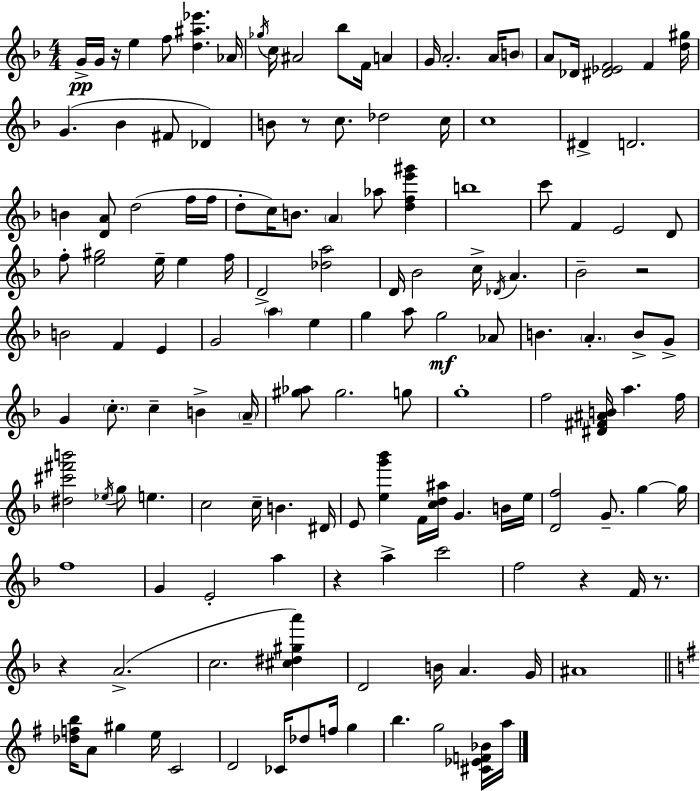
{
  \clef treble
  \numericTimeSignature
  \time 4/4
  \key f \major
  g'16->\pp g'16 r16 e''4 f''8 <d'' ais'' ees'''>4. aes'16 | \acciaccatura { ges''16 } c''16 ais'2 bes''8 f'16 a'4 | g'16 a'2.-. a'16 \parenthesize b'8 | a'8 des'16 <dis' ees' f'>2 f'4 <d'' gis''>16 | \break g'4.( bes'4 fis'8 des'4) | b'8 r8 c''8. des''2 c''16 | c''1 | dis'4-> d'2. | \break b'4 <d' a'>8 d''2( f''16 f''16 | d''8-. c''16) b'8. \parenthesize a'4 aes''8 <d'' f'' e''' gis'''>4 | b''1 | c'''8 f'4 e'2 d'8 | \break f''8-. <e'' gis''>2 e''16-- e''4 f''16 | d'2-> <des'' a''>2 | d'16 bes'2 c''16-> \acciaccatura { des'16 } a'4. | bes'2-- r2 | \break b'2 f'4 e'4 | g'2 \parenthesize a''4 e''4 | g''4 a''8 g''2\mf aes'8 | b'4. \parenthesize a'4.-. b'8-> g'8-> | \break g'4 \parenthesize c''8.-. c''4-- b'4-> \parenthesize a'16-- | <gis'' aes''>8 gis''2. g''8 | g''1-. | f''2 <dis' fis' ais' b'>16 a''4. f''16 | \break <dis'' cis''' fis''' b'''>2 \acciaccatura { ees''16 } g''8 e''4. | c''2 c''16-- b'4. dis'16 | e'8 <e'' g''' bes'''>4 f'16 <c'' d'' ais''>16 g'4. b'16 e''16 | <d' f''>2 g'8.-- g''4~ g''16 | \break f''1 | g'4 e'2-. a''4 | r4 a''4-> c'''2 | f''2 r4 f'16 r8. | \break r4 a'2.->( | c''2. <cis'' dis'' gis'' a'''>4) | d'2 b'16 a'4. g'16 | ais'1 | \break \bar "||" \break \key g \major <des'' f'' b''>16 a'8 gis''4 e''16 c'2 | d'2 ces'16 des''8 f''16 g''4 | b''4. g''2 <cis' ees' f' bes'>16 a''16 | \bar "|."
}